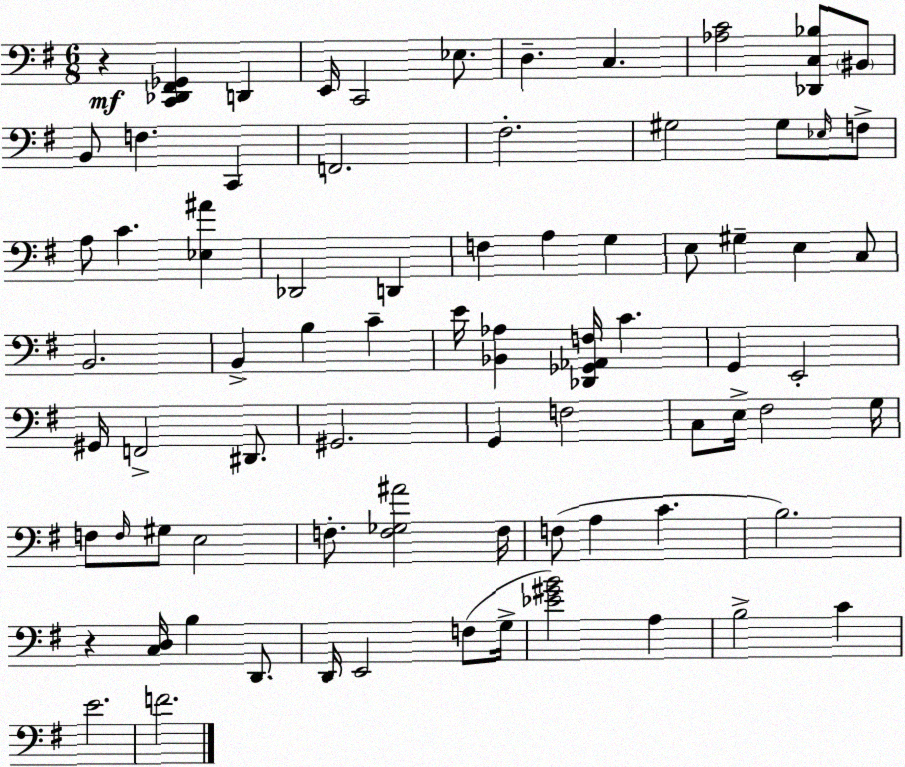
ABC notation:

X:1
T:
M:6/8
L:1/8
K:G clef=bass
!mf!z2 [C,,_D,,F,,_G,,]2 =D,,2 | E,,/2 C,,4 _E,3/2 | !tenuto!D,3 C,3 | [_A,C]4 [_D,,C,_B,] ^B,, |
B,, =F,3 C,,2 | =F,,6 | .F,6 | ^G,4 ^G, {_E,/2} !accent!=F, |
A, C3 [_E,^A]2 | _D,,4 =D,,2 | =F,2 A,2 G,2 | E, !tenuto!^G,2 E,2 C, |
B,,6 | !accent!B,,2 B,2 !tenuto!C2 | E/2 [_B,,_A,]2 [_D,,_G,,_A,,=F,]/2 C3 | G,,2 .E,,4 |
^G,,/2 !accent!=F,,4 ^D,,3/2 | ^G,,6 | G,,2 =F,4 | C, !accent!E,/2 F,4 G,/2 |
=F, {=F,/2} ^G, E,4 | .=F,3/2 [=F,_G,^A]4 =F,/2 | (=F, A,2 C3 | B,6) |
z2 [C,D,]/2 B,2 D,,3/2 | D,,/2 E,,4 (=F, !accent!G,/2 | [_E^GB]4) A,2 | !accent!B,4 C2 |
E6 | =F6 |]